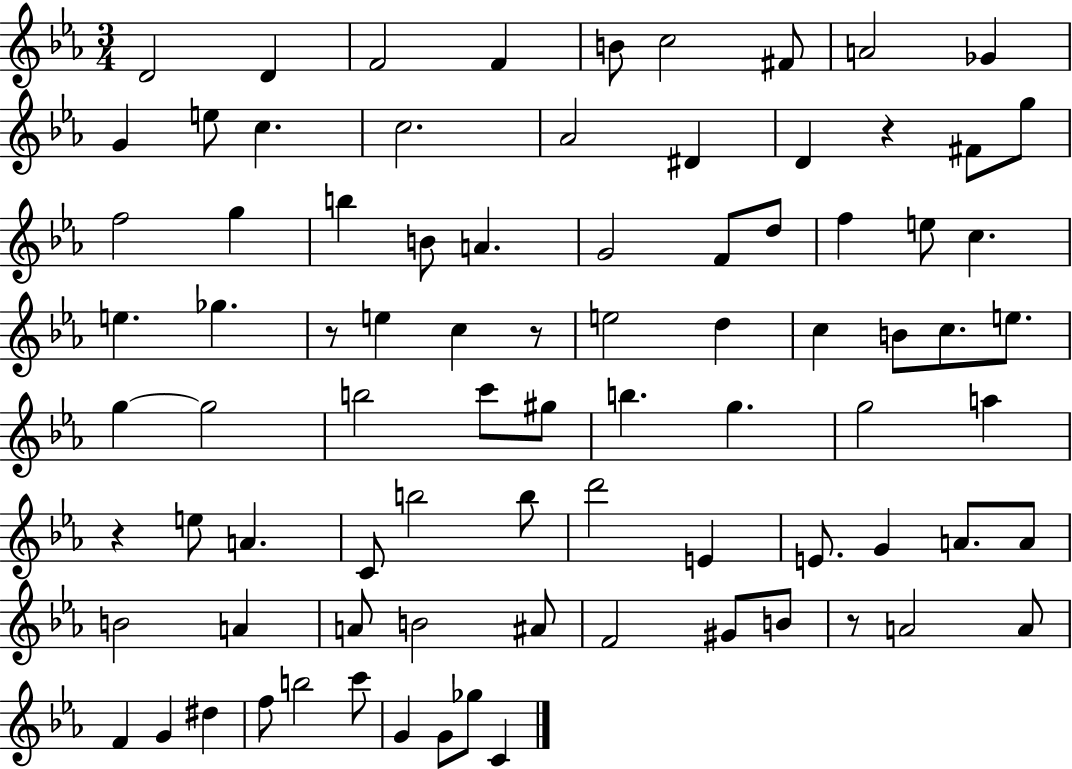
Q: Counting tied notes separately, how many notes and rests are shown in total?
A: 84